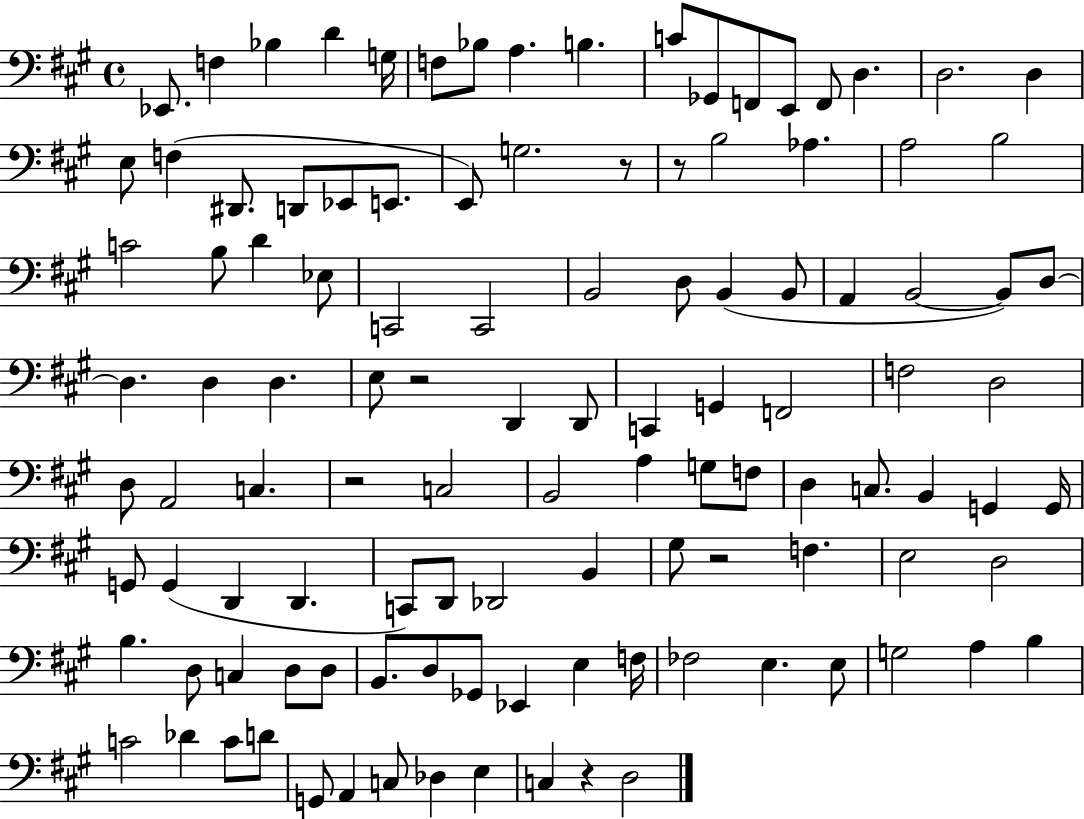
{
  \clef bass
  \time 4/4
  \defaultTimeSignature
  \key a \major
  ees,8. f4 bes4 d'4 g16 | f8 bes8 a4. b4. | c'8 ges,8 f,8 e,8 f,8 d4. | d2. d4 | \break e8 f4( dis,8. d,8 ees,8 e,8. | e,8) g2. r8 | r8 b2 aes4. | a2 b2 | \break c'2 b8 d'4 ees8 | c,2 c,2 | b,2 d8 b,4( b,8 | a,4 b,2~ b,8) d8~ | \break d4. d4 d4. | e8 r2 d,4 d,8 | c,4 g,4 f,2 | f2 d2 | \break d8 a,2 c4. | r2 c2 | b,2 a4 g8 f8 | d4 c8. b,4 g,4 g,16 | \break g,8 g,4( d,4 d,4. | c,8) d,8 des,2 b,4 | gis8 r2 f4. | e2 d2 | \break b4. d8 c4 d8 d8 | b,8. d8 ges,8 ees,4 e4 f16 | fes2 e4. e8 | g2 a4 b4 | \break c'2 des'4 c'8 d'8 | g,8 a,4 c8 des4 e4 | c4 r4 d2 | \bar "|."
}